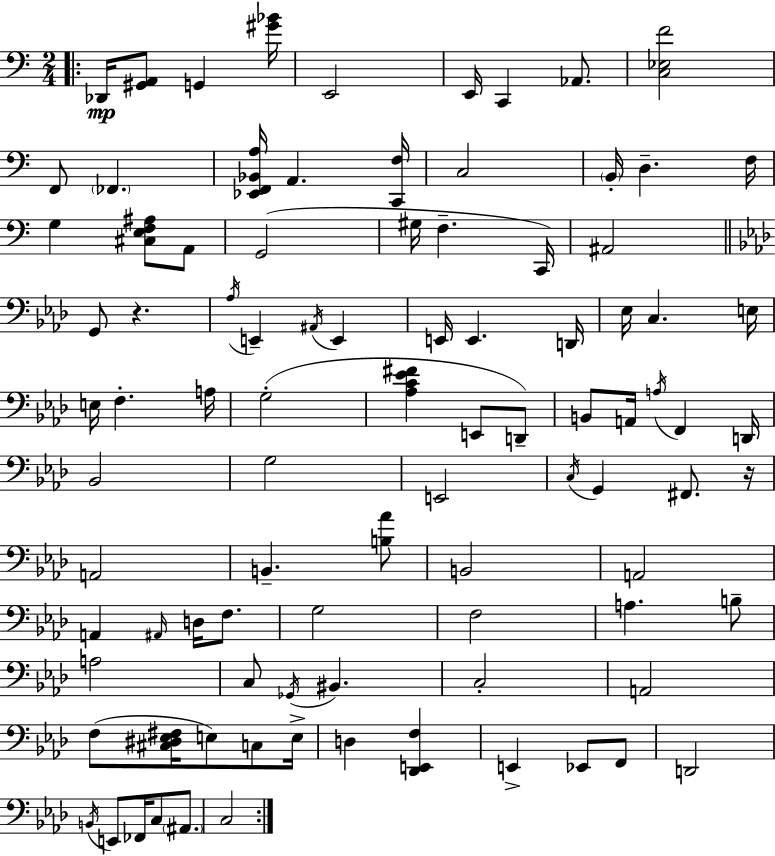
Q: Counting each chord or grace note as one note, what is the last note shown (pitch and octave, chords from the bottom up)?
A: C3